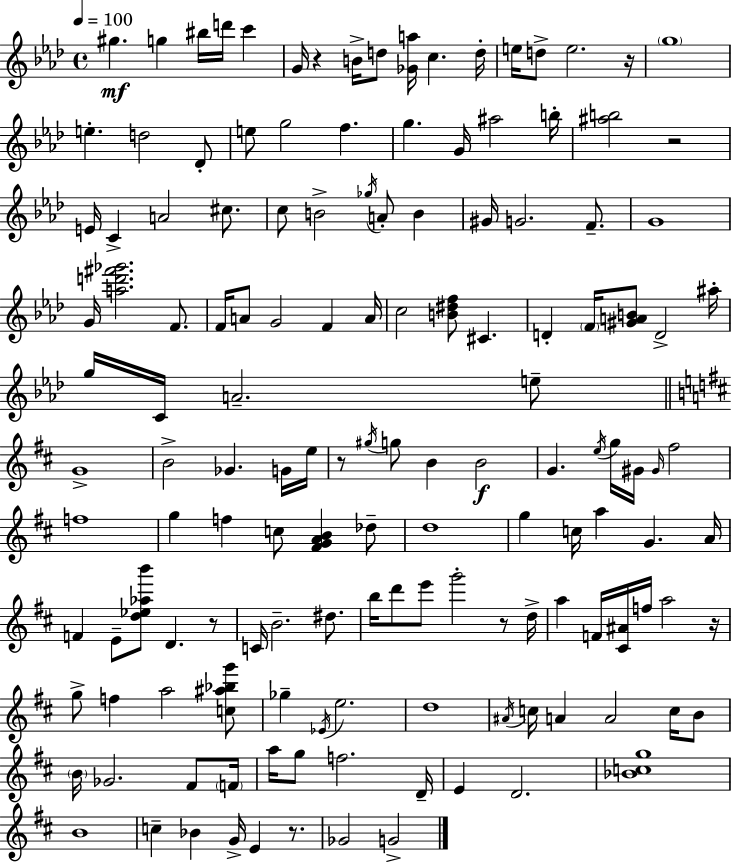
{
  \clef treble
  \time 4/4
  \defaultTimeSignature
  \key f \minor
  \tempo 4 = 100
  gis''4.\mf g''4 bis''16 d'''16 c'''4 | g'16 r4 b'16-> d''8 <ges' a''>16 c''4. d''16-. | e''16 d''8-> e''2. r16 | \parenthesize g''1 | \break e''4.-. d''2 des'8-. | e''8 g''2 f''4. | g''4. g'16 ais''2 b''16-. | <ais'' b''>2 r2 | \break e'16 c'4-> a'2 cis''8. | c''8 b'2-> \acciaccatura { ges''16 } a'8-. b'4 | gis'16 g'2. f'8.-- | g'1 | \break g'16 <a'' d''' fis''' ges'''>2. f'8. | f'16 a'8 g'2 f'4 a'16 | c''2 <b' dis'' f''>8 cis'4. | d'4-. \parenthesize f'16 <gis' a' b'>8 d'2-> ais''16-. | \break g''16 c'16 a'2.-- e''8-- | \bar "||" \break \key b \minor g'1-> | b'2-> ges'4. g'16 e''16 | r8 \acciaccatura { gis''16 } g''8 b'4 b'2\f | g'4. \acciaccatura { e''16 } g''16 gis'16 \grace { gis'16 } fis''2 | \break f''1 | g''4 f''4 c''8 <fis' g' a' b'>4 des''8-- | d''1 | g''4 c''16 a''4 g'4. a'16 | \break f'4 e'8-- <d'' ees'' aes'' b'''>8 d'4. r8 | c'16 b'2.-- dis''8. | b''16 d'''8 e'''8 g'''2-. r8 d''16-> | a''4 f'16 <cis' ais'>16 f''16 a''2 r16 | \break g''8-> f''4 a''2 <c'' ais'' bes'' g'''>8 | ges''4-- \acciaccatura { ees'16 } e''2. | d''1 | \acciaccatura { ais'16 } c''16 a'4 a'2 c''16 b'8 | \break \parenthesize b'16 ges'2. fis'8 \parenthesize f'16 | a''16 g''8 f''2. d'16-- | e'4 d'2. | <bes' c'' g''>1 | \break b'1 | c''4-- bes'4 g'16-> e'4 r8. | ges'2 g'2-> | \bar "|."
}